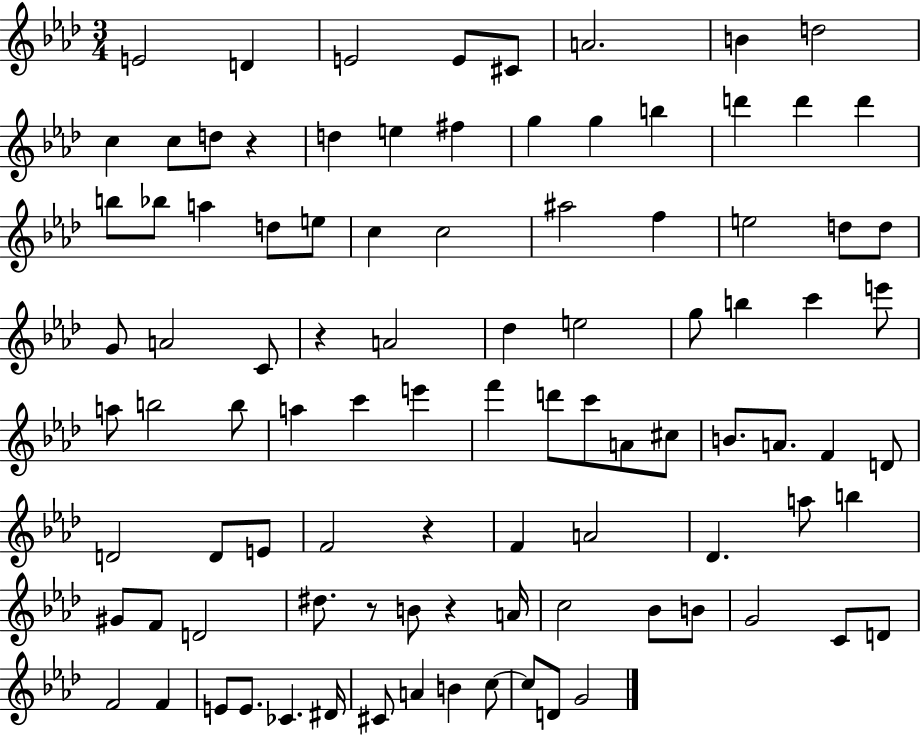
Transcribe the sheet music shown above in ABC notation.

X:1
T:
M:3/4
L:1/8
K:Ab
=E4 =D2 | =E4 =E ^C | =A6 | =B2 =d4 |
c2 c =d z2 | =d2 =e2 ^f2 | g2 g2 =b2 | =d'2 =d'2 =d'2 |
=b _b =a2 =d =e | c2 c4 | ^a4 f2 | =e4 =d =d |
G =A4 C | z2 =A4 | d2 =e4 | g =b2 c'2 =e' |
=a =b4 =b | =a2 c'2 =e'2 | f'2 =d' c' =A ^c | =B3/2 =A3/2 F2 =D |
=D4 =D =E | F4 z2 | F2 =A4 | D3 =a =b2 |
^G F =D4 | ^d3/2 z =B z2 =A/2 | c4 B =B | G4 C =D |
F4 F2 | =E =E3/2 _C3 ^D/2 | ^C =A2 =B2 =c- | c =D G4 |]